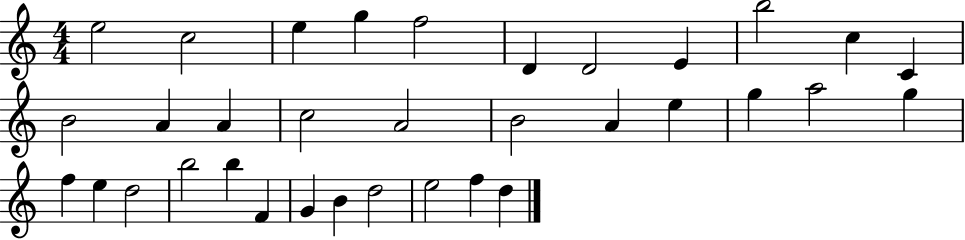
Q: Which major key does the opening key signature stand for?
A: C major